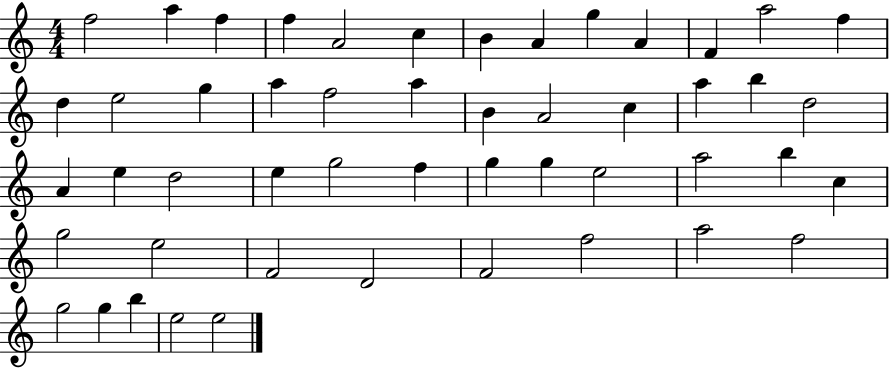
{
  \clef treble
  \numericTimeSignature
  \time 4/4
  \key c \major
  f''2 a''4 f''4 | f''4 a'2 c''4 | b'4 a'4 g''4 a'4 | f'4 a''2 f''4 | \break d''4 e''2 g''4 | a''4 f''2 a''4 | b'4 a'2 c''4 | a''4 b''4 d''2 | \break a'4 e''4 d''2 | e''4 g''2 f''4 | g''4 g''4 e''2 | a''2 b''4 c''4 | \break g''2 e''2 | f'2 d'2 | f'2 f''2 | a''2 f''2 | \break g''2 g''4 b''4 | e''2 e''2 | \bar "|."
}